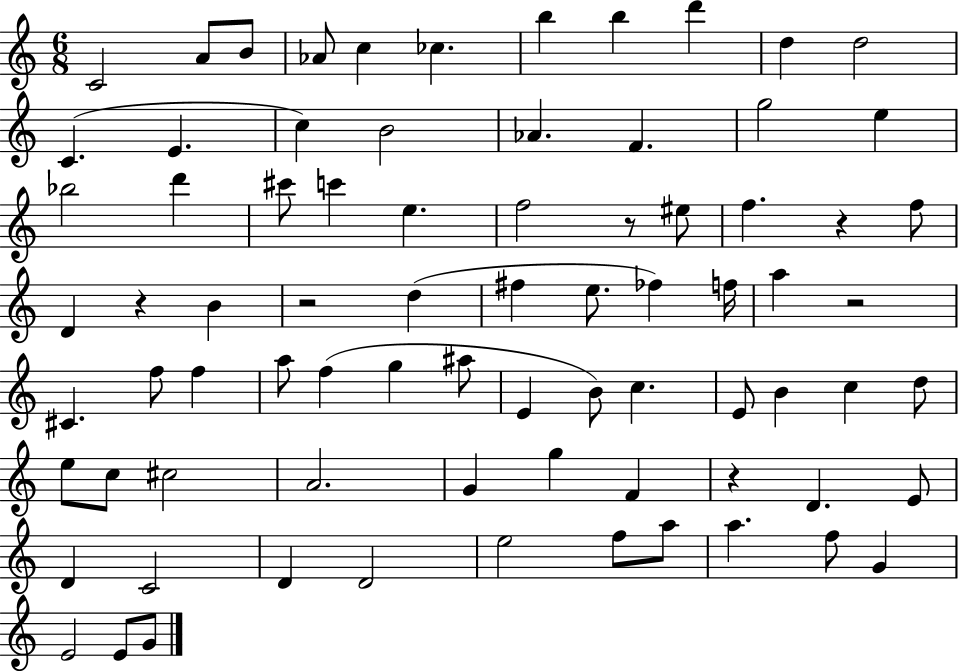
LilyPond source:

{
  \clef treble
  \numericTimeSignature
  \time 6/8
  \key c \major
  c'2 a'8 b'8 | aes'8 c''4 ces''4. | b''4 b''4 d'''4 | d''4 d''2 | \break c'4.( e'4. | c''4) b'2 | aes'4. f'4. | g''2 e''4 | \break bes''2 d'''4 | cis'''8 c'''4 e''4. | f''2 r8 eis''8 | f''4. r4 f''8 | \break d'4 r4 b'4 | r2 d''4( | fis''4 e''8. fes''4) f''16 | a''4 r2 | \break cis'4. f''8 f''4 | a''8 f''4( g''4 ais''8 | e'4 b'8) c''4. | e'8 b'4 c''4 d''8 | \break e''8 c''8 cis''2 | a'2. | g'4 g''4 f'4 | r4 d'4. e'8 | \break d'4 c'2 | d'4 d'2 | e''2 f''8 a''8 | a''4. f''8 g'4 | \break e'2 e'8 g'8 | \bar "|."
}